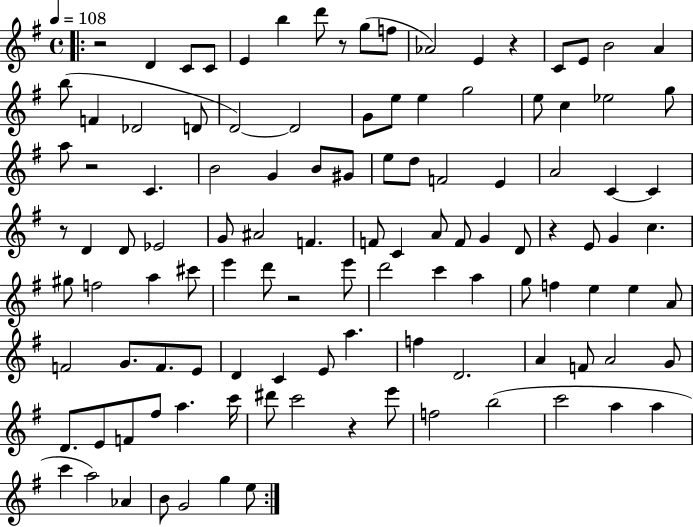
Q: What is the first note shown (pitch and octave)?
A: D4